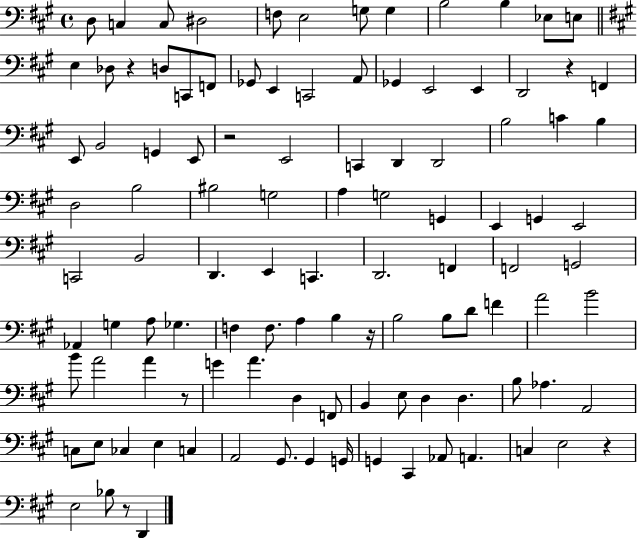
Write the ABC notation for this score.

X:1
T:
M:C
L:1/8
K:A clef=bass
D, =C,2 =C, ^D,4 | =F, E,4 =G, =G,2 | B,4 B,2 _E, =E, ||
K:A clef=bass
E,2 _D, z2 =D, =C,, =F,, | _G,, E,,2 =C,,4 A,, | _G,,2 E,,4 E,,2 | D,,4 z2 =F,,2 |
E,, B,,4 =G,,2 E,, | z4 E,,4 | =C,,2 D,,2 D,,4 | B,4 =C2 B,2 |
D,4 B,4 | ^B,4 =G,4 | A,2 =G,4 =G,,2 | E,,2 =G,,2 E,,4 |
=C,,4 B,,4 | D,,3 E,,2 =C,,3 | D,,6 =F,,2 | =F,,4 =G,,4 |
_A,,2 =G,2 =A, _G,3 | =F,2 =F,3/2 A,2 B,2 z/2 | B,4 B, D =F2 | A4 B4 |
B A4 A2 z | =G2 A3 D,2 =F,, | B,,2 E, D,2 D,3 | B, _A,3 =A,,4 |
=C, E, _C,2 E,2 =C,2 | A,,4 G,,3/2 G,,2 =G,,/2 | =G,,2 C,,2 _A,, =A,,3 | =C,2 E,4 z2 |
E,4 _B, z D,,2 |]